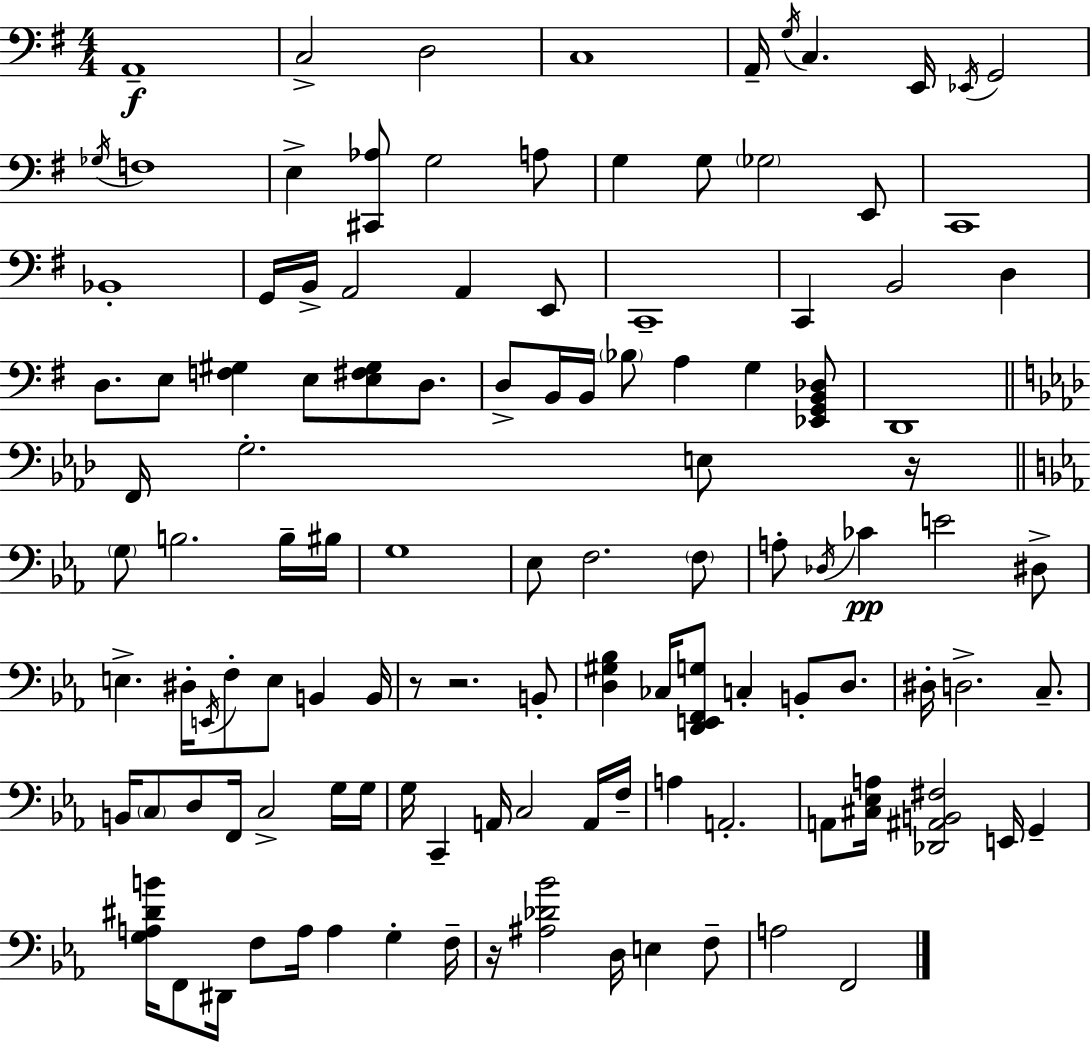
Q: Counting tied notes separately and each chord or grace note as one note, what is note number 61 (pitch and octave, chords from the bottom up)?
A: D#3